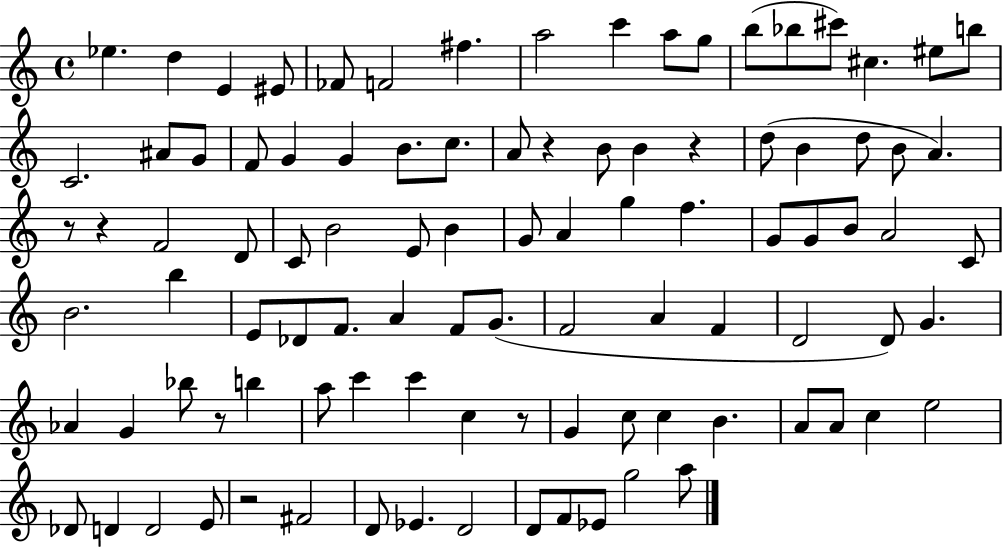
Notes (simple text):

Eb5/q. D5/q E4/q E#4/e Fb4/e F4/h F#5/q. A5/h C6/q A5/e G5/e B5/e Bb5/e C#6/e C#5/q. E#5/e B5/e C4/h. A#4/e G4/e F4/e G4/q G4/q B4/e. C5/e. A4/e R/q B4/e B4/q R/q D5/e B4/q D5/e B4/e A4/q. R/e R/q F4/h D4/e C4/e B4/h E4/e B4/q G4/e A4/q G5/q F5/q. G4/e G4/e B4/e A4/h C4/e B4/h. B5/q E4/e Db4/e F4/e. A4/q F4/e G4/e. F4/h A4/q F4/q D4/h D4/e G4/q. Ab4/q G4/q Bb5/e R/e B5/q A5/e C6/q C6/q C5/q R/e G4/q C5/e C5/q B4/q. A4/e A4/e C5/q E5/h Db4/e D4/q D4/h E4/e R/h F#4/h D4/e Eb4/q. D4/h D4/e F4/e Eb4/e G5/h A5/e